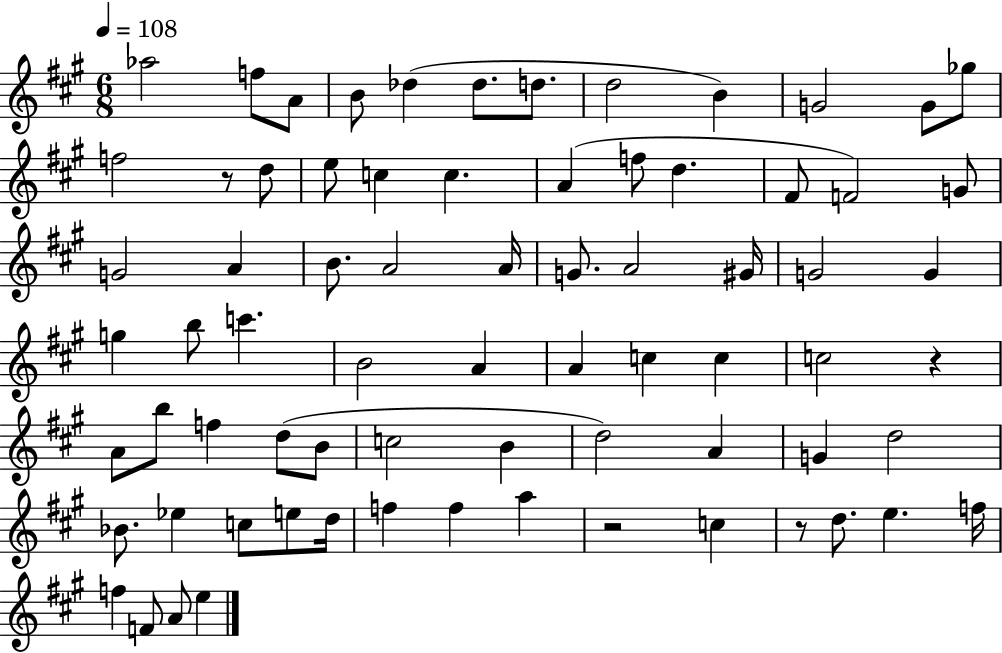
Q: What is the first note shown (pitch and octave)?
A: Ab5